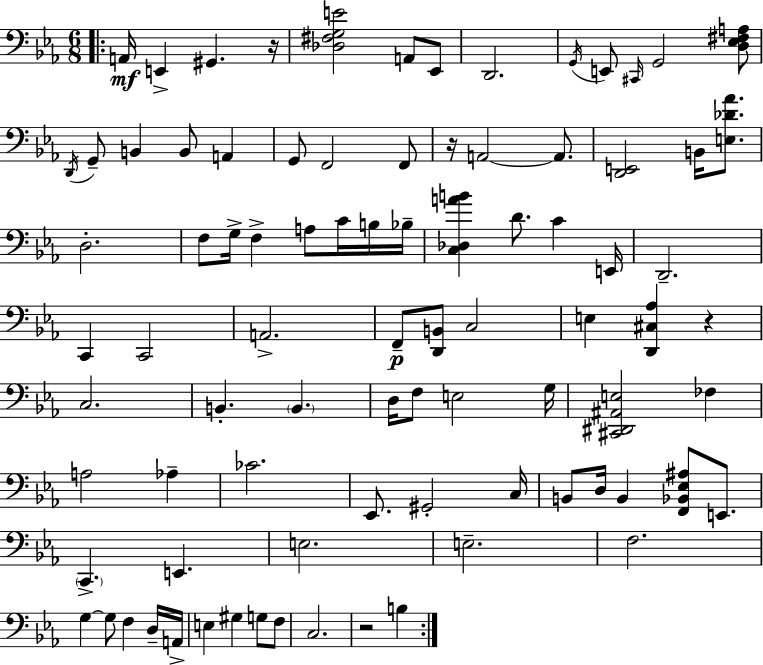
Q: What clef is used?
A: bass